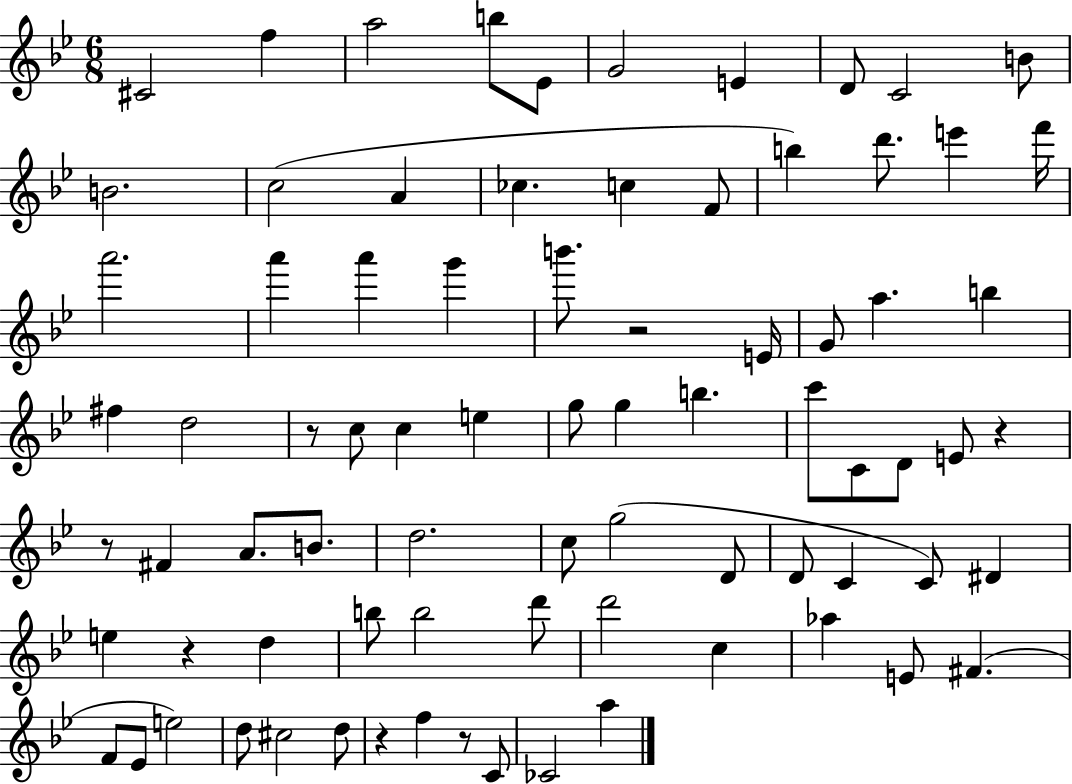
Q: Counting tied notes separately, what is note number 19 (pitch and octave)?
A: E6